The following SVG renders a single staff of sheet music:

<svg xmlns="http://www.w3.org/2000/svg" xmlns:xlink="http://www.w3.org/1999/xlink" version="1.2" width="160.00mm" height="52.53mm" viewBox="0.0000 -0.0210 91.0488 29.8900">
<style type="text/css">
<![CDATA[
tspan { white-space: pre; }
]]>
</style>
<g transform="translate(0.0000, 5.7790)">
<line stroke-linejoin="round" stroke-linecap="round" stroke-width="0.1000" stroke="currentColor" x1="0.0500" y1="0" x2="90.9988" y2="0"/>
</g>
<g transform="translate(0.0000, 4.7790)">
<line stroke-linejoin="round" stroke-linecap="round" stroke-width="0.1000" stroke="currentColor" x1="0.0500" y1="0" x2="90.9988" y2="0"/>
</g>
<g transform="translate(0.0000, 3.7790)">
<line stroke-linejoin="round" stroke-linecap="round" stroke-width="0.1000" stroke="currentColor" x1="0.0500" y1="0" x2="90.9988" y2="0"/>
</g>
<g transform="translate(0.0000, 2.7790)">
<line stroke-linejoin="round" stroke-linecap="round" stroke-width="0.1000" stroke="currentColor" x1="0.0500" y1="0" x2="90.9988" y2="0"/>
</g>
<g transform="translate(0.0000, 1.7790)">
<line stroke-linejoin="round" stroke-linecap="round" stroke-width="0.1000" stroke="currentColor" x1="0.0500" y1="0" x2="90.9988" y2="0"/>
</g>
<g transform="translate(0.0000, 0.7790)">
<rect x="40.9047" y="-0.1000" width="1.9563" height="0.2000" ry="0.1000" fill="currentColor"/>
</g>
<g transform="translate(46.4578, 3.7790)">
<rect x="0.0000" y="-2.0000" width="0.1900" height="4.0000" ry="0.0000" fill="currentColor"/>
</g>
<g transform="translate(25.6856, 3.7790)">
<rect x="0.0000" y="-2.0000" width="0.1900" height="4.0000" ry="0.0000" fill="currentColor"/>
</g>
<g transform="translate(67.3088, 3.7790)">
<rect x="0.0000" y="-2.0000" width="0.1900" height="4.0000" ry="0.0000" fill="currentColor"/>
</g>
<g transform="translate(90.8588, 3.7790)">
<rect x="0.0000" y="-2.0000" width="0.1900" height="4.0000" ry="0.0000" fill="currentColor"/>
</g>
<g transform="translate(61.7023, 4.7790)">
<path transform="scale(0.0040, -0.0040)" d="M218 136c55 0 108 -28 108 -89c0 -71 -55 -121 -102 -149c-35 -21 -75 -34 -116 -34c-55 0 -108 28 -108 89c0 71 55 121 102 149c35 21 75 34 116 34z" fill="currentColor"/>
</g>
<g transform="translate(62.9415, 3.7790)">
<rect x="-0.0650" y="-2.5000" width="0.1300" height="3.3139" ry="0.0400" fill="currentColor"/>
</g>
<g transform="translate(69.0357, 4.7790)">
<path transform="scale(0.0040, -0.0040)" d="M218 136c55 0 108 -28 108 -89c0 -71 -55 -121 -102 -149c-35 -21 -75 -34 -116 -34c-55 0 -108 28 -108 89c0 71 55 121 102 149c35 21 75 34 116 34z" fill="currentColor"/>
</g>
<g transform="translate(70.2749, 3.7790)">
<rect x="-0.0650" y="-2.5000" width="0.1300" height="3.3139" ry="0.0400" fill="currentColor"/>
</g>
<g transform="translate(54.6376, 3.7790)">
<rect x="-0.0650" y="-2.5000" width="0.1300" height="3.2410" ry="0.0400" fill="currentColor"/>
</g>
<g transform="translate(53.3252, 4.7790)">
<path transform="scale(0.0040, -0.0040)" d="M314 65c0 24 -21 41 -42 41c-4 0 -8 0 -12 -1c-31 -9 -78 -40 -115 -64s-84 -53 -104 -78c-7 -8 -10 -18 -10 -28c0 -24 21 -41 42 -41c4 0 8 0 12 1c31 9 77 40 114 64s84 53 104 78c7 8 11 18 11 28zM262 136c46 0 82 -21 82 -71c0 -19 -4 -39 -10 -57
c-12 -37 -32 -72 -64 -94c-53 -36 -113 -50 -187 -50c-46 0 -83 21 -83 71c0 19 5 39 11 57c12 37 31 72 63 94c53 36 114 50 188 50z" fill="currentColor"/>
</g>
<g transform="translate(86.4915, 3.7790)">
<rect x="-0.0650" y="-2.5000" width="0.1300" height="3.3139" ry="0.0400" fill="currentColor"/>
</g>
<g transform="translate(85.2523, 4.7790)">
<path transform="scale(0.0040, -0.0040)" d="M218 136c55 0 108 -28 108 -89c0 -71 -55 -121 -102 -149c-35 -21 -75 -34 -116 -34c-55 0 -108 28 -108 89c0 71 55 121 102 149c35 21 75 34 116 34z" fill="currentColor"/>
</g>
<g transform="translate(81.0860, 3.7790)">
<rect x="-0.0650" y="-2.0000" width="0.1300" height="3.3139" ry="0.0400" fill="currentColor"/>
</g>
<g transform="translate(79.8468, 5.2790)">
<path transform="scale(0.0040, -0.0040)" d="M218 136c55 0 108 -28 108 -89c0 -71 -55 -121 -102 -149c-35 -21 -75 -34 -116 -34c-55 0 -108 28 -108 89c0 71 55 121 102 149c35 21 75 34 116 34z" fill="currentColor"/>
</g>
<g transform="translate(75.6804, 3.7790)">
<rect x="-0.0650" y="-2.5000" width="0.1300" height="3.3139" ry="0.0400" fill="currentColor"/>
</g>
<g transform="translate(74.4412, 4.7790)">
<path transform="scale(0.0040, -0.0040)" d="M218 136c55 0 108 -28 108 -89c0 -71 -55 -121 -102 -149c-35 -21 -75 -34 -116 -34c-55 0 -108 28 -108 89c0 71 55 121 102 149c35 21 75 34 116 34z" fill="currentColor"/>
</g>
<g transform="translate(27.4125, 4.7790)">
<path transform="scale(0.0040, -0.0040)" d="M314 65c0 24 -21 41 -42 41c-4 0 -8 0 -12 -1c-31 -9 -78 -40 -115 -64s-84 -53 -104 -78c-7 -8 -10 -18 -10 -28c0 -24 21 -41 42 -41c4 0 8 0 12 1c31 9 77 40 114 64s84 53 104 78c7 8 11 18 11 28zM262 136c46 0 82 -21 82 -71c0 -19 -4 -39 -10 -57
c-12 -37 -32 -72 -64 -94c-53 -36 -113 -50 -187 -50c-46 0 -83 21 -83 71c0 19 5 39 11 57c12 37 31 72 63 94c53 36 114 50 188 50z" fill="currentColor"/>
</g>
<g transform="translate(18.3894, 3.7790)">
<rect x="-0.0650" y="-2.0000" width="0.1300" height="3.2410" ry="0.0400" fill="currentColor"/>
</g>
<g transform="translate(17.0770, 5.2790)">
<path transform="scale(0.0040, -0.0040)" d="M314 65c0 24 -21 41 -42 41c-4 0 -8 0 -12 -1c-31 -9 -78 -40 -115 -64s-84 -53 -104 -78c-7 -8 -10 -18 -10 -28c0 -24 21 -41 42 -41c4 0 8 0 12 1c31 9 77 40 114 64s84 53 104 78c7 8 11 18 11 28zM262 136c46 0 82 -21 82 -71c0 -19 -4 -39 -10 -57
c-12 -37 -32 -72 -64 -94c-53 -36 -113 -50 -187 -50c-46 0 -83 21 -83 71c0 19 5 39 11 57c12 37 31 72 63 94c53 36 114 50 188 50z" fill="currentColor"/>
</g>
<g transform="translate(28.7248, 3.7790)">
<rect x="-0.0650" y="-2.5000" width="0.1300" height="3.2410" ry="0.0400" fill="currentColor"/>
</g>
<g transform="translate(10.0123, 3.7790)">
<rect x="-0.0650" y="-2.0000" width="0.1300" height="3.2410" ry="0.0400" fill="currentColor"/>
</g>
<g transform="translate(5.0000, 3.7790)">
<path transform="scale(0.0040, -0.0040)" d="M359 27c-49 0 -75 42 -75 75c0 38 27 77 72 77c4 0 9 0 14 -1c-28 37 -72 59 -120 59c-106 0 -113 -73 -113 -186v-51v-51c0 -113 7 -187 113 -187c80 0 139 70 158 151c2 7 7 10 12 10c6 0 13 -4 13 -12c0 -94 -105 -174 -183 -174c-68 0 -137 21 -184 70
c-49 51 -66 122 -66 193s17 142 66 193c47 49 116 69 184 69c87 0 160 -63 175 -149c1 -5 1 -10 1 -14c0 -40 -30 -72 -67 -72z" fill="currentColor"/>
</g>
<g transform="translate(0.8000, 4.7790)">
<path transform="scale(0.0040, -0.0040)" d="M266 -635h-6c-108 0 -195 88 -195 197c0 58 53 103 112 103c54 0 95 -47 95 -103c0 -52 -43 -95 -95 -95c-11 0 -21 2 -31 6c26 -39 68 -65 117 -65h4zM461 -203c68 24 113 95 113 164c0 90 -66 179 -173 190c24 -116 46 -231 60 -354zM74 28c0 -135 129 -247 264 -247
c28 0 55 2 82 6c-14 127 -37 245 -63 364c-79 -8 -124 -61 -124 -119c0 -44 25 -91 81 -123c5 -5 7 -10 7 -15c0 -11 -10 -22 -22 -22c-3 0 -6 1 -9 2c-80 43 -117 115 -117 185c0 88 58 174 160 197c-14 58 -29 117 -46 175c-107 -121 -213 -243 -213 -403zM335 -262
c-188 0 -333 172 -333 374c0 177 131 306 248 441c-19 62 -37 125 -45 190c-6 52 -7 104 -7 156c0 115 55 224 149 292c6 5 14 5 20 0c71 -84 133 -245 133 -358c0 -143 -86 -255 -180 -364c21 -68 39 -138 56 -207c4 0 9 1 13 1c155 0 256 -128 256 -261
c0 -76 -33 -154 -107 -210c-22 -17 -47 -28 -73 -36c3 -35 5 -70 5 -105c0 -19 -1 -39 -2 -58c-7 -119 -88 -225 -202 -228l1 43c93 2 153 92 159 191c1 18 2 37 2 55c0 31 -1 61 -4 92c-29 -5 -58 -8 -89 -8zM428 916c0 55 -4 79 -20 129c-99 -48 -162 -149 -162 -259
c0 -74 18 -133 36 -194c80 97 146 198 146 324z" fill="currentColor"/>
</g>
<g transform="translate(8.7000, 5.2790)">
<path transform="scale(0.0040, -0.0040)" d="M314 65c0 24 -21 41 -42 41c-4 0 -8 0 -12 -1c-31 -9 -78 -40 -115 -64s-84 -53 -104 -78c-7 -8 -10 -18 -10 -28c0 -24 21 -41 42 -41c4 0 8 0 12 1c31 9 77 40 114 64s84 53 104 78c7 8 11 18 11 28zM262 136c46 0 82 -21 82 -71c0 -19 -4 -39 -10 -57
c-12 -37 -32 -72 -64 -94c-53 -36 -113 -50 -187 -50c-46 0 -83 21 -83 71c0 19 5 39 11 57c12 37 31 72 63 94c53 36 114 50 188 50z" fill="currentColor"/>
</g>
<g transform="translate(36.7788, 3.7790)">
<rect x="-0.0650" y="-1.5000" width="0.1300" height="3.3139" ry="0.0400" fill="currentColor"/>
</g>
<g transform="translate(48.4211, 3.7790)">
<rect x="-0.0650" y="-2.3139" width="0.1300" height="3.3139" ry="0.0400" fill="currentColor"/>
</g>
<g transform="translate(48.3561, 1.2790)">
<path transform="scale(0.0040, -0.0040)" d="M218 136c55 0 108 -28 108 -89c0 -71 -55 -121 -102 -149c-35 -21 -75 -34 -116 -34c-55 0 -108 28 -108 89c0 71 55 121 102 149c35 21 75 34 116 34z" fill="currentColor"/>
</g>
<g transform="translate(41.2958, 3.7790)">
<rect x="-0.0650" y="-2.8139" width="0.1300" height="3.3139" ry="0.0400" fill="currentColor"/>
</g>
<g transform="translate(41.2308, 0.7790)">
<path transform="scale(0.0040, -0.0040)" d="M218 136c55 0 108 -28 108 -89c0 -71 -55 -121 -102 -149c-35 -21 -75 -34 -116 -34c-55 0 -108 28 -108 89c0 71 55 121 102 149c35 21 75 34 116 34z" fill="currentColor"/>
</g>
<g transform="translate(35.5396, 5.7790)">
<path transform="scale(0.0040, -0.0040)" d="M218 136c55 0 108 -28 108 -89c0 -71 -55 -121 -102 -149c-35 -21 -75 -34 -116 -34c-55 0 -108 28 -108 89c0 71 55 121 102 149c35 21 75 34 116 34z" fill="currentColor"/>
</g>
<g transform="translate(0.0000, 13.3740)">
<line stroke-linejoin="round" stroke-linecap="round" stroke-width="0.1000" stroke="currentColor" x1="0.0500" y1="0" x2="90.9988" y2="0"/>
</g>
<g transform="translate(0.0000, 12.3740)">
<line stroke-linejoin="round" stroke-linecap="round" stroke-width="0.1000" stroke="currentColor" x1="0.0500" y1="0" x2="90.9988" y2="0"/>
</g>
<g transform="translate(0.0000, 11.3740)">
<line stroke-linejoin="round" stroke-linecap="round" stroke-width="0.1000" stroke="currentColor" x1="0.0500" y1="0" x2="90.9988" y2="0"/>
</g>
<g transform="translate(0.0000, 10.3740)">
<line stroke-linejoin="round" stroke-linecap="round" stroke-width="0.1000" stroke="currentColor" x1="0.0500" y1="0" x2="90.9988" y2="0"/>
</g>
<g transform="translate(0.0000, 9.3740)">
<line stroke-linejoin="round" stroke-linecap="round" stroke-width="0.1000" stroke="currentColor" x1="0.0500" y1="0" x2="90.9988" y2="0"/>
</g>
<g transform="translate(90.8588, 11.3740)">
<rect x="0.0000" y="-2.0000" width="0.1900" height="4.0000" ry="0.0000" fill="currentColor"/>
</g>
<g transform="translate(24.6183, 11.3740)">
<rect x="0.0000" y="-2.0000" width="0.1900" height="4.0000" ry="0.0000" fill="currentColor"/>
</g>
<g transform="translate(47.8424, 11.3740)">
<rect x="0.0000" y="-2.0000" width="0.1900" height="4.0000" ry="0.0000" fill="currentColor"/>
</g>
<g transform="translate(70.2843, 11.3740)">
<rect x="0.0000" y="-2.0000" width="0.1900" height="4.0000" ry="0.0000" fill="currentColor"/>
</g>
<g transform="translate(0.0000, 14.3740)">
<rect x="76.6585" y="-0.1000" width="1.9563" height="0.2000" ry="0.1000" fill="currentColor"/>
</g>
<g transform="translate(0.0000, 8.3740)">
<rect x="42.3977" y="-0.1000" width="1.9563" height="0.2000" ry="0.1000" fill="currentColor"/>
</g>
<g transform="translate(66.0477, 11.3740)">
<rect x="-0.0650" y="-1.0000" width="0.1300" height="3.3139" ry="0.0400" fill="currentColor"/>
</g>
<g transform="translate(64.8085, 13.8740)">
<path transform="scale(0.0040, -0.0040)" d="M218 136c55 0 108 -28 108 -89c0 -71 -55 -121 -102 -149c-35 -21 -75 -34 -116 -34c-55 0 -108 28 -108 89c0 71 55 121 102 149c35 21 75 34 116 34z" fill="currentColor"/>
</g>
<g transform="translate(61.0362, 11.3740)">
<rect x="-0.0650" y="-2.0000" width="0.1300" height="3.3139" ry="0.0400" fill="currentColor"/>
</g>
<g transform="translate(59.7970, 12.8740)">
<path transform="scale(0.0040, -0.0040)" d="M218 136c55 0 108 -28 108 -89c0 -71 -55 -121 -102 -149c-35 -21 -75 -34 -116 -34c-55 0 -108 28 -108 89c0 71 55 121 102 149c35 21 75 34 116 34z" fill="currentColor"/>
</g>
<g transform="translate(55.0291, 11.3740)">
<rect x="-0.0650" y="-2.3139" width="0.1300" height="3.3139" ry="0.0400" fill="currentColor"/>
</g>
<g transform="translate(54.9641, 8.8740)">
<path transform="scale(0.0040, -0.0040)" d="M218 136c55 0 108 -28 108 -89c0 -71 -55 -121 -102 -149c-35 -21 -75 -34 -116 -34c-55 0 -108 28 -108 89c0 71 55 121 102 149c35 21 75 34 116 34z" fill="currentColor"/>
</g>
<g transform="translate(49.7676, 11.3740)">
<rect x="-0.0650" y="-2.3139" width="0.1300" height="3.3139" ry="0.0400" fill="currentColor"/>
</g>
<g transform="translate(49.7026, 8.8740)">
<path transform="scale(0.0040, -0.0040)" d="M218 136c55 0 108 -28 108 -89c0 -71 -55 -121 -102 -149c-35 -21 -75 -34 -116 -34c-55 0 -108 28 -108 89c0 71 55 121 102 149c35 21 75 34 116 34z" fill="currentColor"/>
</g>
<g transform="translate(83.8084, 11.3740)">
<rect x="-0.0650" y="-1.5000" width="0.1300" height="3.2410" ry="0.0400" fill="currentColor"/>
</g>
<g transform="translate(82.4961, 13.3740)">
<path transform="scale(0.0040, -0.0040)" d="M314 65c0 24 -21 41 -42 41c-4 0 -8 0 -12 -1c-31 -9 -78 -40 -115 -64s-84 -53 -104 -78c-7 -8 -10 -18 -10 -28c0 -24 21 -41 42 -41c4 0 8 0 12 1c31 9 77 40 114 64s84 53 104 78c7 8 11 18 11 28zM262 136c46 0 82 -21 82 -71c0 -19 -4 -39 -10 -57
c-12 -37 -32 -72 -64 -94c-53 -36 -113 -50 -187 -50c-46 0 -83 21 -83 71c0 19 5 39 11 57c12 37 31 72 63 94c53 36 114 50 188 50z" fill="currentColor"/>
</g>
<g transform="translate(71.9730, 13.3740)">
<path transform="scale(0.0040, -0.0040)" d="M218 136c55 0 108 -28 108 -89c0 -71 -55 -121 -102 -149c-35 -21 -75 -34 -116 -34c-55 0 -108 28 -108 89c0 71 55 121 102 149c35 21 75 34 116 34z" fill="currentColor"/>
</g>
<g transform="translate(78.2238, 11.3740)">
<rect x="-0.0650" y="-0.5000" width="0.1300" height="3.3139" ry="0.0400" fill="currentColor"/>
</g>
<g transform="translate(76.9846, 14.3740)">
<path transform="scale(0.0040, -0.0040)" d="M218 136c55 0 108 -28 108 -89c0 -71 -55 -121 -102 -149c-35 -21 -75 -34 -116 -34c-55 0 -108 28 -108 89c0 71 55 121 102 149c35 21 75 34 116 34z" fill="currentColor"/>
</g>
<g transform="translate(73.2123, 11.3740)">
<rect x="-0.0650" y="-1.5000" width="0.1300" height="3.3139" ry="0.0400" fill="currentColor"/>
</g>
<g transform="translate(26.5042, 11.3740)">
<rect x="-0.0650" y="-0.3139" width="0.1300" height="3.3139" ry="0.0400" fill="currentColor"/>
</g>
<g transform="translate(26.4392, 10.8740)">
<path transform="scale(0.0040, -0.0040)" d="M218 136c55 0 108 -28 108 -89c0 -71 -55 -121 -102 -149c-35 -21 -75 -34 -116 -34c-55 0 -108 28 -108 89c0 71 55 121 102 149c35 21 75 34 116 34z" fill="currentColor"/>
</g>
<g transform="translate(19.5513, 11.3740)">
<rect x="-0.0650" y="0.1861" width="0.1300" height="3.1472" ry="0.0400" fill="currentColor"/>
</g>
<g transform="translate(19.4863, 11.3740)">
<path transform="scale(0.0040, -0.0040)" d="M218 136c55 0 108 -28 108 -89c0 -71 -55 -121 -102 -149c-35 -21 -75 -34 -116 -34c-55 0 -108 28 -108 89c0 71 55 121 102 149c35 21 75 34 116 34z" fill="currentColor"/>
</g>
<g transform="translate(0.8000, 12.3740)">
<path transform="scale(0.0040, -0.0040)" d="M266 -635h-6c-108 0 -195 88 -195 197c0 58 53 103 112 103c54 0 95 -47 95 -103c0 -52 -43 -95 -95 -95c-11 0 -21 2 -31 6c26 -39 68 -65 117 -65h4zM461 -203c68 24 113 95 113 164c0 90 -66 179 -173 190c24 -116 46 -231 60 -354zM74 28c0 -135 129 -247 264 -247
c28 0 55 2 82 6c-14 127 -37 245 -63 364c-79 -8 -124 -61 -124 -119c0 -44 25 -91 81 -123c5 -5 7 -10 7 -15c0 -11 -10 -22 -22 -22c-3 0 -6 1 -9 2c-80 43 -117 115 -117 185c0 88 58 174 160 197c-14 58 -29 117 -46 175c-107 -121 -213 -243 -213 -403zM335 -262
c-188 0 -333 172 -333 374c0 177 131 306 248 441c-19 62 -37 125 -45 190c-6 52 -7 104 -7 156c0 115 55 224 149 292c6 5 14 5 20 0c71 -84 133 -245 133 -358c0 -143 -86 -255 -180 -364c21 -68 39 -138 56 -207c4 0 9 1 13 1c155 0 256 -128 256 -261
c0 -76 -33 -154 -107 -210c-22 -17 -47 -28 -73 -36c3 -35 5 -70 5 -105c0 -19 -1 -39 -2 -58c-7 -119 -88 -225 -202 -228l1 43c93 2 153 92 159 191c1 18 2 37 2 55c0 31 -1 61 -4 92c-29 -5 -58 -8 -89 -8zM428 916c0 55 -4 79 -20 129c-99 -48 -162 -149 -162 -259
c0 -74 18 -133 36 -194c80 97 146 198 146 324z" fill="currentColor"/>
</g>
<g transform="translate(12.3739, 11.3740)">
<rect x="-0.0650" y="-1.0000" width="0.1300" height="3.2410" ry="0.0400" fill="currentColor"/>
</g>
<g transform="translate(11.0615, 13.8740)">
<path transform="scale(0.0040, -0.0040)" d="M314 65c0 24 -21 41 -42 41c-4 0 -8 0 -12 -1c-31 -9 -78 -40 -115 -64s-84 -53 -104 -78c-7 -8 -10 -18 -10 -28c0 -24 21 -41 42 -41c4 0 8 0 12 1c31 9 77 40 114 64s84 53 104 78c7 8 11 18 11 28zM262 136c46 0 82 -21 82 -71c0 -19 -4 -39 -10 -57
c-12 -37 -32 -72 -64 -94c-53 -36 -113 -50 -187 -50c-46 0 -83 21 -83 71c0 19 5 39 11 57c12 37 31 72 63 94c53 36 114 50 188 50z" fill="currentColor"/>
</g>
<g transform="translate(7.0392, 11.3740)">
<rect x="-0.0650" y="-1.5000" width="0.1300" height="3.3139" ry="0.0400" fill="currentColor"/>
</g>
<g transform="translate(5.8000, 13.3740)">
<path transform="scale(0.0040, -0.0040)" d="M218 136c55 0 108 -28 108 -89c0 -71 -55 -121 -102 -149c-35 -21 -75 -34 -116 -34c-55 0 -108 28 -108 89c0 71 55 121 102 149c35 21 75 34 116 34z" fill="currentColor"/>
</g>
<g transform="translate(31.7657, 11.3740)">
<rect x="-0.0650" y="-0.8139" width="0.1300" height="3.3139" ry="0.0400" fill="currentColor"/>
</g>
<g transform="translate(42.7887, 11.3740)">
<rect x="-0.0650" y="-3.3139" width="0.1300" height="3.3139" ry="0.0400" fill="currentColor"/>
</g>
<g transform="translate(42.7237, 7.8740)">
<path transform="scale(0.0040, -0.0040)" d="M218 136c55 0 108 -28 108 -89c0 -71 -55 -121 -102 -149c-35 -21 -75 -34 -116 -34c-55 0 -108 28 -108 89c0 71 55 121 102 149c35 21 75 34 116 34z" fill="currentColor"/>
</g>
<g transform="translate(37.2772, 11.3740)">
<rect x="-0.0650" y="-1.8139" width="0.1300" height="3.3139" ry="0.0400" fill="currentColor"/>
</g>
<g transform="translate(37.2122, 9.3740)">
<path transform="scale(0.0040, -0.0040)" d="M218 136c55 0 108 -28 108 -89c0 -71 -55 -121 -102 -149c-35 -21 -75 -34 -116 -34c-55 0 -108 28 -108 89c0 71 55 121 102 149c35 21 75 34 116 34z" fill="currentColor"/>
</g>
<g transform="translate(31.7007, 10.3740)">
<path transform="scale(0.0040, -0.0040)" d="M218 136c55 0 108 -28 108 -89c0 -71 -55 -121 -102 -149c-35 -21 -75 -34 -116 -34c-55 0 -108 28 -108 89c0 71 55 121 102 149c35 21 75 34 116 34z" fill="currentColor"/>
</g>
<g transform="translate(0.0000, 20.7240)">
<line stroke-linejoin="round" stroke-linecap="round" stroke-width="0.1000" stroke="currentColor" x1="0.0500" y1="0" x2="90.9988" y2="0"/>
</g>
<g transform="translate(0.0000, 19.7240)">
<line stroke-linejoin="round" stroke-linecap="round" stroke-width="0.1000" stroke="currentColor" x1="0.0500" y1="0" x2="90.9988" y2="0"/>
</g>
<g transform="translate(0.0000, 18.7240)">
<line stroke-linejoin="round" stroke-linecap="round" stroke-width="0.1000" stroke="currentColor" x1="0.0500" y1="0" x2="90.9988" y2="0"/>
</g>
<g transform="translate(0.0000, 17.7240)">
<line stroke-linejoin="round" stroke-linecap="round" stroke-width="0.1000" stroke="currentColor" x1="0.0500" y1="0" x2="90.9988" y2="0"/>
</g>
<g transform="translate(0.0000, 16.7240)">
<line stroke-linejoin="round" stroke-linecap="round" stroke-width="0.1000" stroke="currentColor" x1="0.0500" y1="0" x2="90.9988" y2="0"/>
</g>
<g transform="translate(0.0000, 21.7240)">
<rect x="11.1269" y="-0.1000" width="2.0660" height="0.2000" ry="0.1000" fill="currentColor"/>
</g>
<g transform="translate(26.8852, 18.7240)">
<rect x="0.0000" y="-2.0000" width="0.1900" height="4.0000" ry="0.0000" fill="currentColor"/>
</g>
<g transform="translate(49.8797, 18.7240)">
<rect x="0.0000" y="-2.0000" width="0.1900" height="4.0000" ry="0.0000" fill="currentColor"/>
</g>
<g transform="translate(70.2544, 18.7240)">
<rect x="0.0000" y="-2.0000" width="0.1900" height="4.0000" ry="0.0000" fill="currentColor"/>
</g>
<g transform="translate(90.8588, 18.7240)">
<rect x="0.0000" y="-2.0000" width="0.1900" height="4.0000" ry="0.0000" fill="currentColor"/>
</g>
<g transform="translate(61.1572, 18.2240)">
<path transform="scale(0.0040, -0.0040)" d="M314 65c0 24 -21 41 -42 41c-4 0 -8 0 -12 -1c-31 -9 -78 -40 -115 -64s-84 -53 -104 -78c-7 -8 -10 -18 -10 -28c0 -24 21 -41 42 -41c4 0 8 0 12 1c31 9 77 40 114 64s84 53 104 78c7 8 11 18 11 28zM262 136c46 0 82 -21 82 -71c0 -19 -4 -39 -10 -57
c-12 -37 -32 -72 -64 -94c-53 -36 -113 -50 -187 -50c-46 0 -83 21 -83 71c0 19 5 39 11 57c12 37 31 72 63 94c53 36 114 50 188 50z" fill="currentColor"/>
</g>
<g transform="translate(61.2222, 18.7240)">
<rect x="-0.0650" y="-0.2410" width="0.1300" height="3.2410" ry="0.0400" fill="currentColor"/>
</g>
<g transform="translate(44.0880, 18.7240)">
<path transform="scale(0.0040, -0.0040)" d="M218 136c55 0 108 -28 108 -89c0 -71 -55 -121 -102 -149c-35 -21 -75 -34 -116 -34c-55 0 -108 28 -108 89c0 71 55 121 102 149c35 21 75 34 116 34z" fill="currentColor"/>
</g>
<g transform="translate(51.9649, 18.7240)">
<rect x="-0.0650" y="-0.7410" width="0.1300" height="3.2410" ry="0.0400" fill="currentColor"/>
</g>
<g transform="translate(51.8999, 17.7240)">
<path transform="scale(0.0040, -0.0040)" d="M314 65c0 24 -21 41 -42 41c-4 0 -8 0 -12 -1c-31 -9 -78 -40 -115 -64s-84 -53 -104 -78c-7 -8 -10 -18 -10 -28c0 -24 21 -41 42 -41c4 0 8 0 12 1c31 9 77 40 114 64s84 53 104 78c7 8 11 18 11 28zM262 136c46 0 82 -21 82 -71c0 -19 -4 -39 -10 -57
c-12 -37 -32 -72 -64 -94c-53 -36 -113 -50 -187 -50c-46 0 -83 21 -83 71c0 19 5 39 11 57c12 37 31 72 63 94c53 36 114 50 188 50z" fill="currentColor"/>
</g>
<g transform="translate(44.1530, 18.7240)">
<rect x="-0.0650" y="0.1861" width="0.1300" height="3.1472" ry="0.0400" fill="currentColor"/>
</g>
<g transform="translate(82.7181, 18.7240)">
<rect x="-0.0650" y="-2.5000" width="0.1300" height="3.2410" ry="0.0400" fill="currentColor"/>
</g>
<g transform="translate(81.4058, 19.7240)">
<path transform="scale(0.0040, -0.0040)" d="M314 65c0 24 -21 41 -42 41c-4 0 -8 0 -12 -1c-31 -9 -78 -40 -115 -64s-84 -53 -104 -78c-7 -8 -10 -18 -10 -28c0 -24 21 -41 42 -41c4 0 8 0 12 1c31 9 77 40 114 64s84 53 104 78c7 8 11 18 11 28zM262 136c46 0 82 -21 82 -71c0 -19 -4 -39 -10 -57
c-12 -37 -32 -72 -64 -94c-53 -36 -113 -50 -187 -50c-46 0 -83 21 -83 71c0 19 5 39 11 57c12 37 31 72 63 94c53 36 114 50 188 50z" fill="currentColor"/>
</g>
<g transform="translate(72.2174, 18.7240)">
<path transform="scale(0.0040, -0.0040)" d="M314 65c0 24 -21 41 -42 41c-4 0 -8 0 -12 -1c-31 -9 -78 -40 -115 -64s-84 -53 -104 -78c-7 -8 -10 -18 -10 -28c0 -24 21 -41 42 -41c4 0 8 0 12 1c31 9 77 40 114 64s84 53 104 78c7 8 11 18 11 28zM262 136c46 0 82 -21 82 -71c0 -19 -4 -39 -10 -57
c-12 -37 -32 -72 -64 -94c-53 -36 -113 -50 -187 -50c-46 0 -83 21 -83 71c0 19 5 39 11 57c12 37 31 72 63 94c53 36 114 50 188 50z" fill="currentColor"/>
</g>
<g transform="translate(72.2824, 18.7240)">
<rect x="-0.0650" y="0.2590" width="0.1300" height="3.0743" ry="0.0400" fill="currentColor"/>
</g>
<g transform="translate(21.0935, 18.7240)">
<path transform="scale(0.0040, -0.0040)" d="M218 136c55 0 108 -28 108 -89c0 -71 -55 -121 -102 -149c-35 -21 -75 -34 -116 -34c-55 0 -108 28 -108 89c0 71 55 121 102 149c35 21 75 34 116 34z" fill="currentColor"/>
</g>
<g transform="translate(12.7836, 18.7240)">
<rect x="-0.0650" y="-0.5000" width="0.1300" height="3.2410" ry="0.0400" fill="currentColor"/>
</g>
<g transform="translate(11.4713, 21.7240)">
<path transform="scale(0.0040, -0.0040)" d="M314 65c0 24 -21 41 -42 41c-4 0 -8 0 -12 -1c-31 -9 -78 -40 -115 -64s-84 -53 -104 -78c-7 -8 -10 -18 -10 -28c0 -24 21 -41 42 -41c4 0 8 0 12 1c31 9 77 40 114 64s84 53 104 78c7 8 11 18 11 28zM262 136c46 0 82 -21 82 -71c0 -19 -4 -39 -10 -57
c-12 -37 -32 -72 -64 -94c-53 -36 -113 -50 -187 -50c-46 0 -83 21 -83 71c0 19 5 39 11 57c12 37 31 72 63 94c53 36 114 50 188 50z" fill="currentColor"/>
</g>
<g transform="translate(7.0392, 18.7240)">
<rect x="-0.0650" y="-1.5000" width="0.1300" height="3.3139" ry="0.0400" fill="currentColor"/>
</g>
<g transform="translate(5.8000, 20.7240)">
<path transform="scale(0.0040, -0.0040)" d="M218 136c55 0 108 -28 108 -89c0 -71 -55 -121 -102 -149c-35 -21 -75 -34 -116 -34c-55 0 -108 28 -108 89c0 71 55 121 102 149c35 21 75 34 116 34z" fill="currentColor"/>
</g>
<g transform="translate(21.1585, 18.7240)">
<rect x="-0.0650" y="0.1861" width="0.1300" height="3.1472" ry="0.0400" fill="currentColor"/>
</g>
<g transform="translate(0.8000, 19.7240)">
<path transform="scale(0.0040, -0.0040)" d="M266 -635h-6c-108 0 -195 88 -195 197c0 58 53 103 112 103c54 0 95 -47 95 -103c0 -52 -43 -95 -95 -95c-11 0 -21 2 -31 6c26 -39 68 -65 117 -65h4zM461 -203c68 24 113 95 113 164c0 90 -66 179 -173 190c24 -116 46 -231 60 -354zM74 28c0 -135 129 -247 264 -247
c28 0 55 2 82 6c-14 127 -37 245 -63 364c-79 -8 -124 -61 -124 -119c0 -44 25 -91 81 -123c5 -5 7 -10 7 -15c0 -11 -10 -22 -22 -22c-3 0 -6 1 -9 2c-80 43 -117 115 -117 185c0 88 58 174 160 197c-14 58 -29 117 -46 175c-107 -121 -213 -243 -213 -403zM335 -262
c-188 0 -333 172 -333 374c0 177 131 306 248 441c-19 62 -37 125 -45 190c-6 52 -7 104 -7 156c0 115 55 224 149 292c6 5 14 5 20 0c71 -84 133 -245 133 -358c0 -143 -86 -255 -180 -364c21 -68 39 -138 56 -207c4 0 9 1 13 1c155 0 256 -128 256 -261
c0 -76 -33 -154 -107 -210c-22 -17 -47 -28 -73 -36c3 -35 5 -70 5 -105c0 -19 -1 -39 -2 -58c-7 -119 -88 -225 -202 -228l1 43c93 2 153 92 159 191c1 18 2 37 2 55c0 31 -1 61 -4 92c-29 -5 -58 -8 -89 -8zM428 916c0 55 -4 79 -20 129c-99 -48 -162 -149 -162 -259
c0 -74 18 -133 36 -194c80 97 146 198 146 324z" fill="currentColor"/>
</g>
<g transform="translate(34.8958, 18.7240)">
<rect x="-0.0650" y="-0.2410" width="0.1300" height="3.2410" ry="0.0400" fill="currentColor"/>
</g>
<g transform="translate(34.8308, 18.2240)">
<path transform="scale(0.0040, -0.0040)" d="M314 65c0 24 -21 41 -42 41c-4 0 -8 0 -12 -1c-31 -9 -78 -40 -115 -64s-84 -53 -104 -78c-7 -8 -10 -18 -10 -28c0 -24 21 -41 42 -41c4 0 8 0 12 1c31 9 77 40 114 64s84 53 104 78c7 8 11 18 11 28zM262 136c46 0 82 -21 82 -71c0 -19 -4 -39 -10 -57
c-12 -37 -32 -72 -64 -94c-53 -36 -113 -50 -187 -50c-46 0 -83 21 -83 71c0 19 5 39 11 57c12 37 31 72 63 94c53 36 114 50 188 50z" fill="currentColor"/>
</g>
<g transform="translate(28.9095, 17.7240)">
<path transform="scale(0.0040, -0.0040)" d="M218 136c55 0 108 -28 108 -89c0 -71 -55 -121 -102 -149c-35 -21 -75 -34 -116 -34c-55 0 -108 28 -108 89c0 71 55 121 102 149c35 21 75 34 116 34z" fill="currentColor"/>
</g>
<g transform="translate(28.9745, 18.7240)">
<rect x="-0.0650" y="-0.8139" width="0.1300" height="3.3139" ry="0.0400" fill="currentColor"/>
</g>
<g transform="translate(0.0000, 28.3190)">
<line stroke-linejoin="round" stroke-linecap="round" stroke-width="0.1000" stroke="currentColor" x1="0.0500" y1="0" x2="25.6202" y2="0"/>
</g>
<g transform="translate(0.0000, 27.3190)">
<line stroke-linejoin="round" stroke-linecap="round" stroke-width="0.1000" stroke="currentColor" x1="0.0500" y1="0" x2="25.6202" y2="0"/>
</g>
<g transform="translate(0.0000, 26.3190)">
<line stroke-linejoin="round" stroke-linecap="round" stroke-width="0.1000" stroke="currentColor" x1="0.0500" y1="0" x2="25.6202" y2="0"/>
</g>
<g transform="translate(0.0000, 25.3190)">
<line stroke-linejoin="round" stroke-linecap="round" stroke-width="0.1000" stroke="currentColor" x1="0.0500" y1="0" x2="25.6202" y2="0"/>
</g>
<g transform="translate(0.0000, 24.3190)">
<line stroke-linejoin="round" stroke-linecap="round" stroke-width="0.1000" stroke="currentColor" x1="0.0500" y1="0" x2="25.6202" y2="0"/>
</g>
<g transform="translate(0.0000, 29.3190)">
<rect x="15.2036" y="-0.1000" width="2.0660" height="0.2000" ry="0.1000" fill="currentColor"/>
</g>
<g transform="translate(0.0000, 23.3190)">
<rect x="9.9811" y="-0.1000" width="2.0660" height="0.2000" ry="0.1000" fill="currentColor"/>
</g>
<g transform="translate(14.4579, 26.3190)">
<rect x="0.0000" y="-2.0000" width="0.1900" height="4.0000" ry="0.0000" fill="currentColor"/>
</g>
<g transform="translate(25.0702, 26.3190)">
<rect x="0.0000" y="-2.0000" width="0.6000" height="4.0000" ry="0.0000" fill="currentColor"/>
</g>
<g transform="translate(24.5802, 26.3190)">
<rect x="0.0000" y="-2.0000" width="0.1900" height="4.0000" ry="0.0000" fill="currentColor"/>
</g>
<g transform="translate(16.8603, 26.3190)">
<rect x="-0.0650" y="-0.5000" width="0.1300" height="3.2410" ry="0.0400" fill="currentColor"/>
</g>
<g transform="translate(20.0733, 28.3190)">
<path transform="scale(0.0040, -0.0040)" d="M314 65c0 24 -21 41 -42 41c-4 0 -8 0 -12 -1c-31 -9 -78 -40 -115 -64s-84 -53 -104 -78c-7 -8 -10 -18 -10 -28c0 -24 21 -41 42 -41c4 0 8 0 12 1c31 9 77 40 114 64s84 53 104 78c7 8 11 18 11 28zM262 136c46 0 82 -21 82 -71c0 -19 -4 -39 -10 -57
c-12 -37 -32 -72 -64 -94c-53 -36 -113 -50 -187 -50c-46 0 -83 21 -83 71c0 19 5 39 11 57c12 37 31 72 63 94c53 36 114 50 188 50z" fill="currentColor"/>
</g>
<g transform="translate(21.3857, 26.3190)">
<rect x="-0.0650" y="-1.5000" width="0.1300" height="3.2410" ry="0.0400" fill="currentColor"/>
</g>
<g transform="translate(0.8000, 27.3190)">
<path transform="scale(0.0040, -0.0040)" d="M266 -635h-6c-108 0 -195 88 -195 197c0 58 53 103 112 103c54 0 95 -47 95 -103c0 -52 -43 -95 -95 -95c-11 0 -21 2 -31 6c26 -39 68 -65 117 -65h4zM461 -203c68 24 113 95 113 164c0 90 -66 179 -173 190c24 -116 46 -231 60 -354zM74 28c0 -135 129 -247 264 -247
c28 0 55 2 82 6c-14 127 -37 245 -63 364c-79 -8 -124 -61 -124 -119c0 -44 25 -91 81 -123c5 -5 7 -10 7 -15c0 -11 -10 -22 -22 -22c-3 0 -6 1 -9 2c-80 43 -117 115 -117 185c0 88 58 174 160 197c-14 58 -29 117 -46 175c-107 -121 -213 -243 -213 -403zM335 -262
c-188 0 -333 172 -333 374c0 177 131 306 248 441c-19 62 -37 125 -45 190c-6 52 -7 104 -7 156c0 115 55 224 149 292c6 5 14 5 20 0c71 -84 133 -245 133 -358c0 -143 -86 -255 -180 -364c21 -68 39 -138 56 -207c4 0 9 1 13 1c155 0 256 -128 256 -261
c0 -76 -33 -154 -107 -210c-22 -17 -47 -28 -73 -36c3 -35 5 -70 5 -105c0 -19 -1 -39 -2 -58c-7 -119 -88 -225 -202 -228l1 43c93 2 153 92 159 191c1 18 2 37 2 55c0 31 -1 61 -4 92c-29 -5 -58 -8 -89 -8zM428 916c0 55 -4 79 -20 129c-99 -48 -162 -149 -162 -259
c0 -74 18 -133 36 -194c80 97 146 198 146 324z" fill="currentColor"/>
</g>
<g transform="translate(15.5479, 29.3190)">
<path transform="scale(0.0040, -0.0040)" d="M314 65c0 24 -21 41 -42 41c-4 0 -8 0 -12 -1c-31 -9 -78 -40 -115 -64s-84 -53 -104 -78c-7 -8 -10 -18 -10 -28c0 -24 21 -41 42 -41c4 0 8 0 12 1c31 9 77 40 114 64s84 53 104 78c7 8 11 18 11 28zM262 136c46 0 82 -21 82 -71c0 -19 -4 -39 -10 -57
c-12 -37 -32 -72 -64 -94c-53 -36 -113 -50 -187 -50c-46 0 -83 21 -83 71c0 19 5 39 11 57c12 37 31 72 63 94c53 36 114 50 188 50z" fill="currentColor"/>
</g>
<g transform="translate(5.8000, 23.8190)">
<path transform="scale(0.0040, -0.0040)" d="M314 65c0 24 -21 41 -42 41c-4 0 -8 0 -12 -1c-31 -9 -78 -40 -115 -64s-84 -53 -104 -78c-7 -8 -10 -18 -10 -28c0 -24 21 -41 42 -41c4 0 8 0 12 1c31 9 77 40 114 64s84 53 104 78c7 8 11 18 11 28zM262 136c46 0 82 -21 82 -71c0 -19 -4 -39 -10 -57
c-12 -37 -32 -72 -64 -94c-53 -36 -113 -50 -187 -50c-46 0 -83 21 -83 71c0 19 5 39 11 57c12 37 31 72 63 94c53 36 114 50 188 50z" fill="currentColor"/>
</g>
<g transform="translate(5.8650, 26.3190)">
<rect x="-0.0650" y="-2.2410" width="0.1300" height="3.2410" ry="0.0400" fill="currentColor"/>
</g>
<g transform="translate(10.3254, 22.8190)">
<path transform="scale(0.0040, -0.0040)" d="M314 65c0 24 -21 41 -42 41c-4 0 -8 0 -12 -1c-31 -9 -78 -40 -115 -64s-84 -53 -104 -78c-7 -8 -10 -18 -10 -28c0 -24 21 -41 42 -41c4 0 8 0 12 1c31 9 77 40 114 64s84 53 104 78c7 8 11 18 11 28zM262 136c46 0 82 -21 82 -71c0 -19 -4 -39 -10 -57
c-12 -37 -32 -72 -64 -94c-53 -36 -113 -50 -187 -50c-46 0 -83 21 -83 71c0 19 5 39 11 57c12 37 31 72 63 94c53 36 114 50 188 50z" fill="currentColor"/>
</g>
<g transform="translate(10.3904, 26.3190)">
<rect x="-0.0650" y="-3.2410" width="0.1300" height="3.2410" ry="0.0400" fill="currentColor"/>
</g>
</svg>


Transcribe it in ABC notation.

X:1
T:
M:C
L:1/8
K:C
F4 F4 | G4 E2 a2 | g2 G4 G2 | G2 G2 F2 G2 |
E2 D4 B2 | c2 d2 f2 b2 | g2 g2 F2 D2 | E2 C2 E4 |
E2 C4 B2 | d2 c4 B2 | d4 c4 | B4 G4 |
g4 b4 | C4 E4 |]